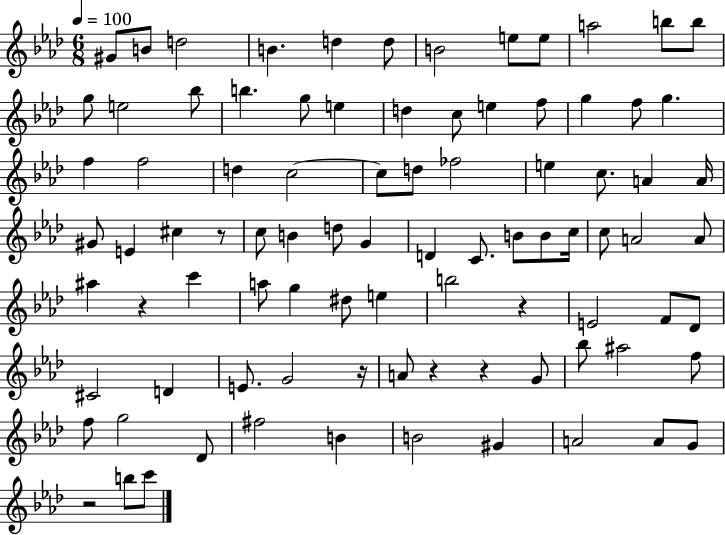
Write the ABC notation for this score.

X:1
T:
M:6/8
L:1/8
Q:1/4=100
K:Ab
^G =B =d4 | =B3 =d2 =d | =B4 =e =e | =a4 =b =b |
g =e4 b | =b3 g =e2 | =d2 c =e2 f | g2 f g3 |
f2 f4 | =d2 c4- | c =d _f4 | =e2 c3/2 =A2 =A/2 |
^G =E2 ^c2 z | c =B2 =d G2 | =D2 C3/2 =B =B c/2 | c =A4 =A |
^a2 z2 c'2 | =a g2 ^d =e2 | =b4 z2 | =E4 F D |
^C4 =D2 | =E3/2 G4 z/2 | =A z2 z2 G | b ^a4 f |
f g4 D | ^f4 =B2 | =B4 ^G2 | =A4 =A G |
z4 =b c' |]